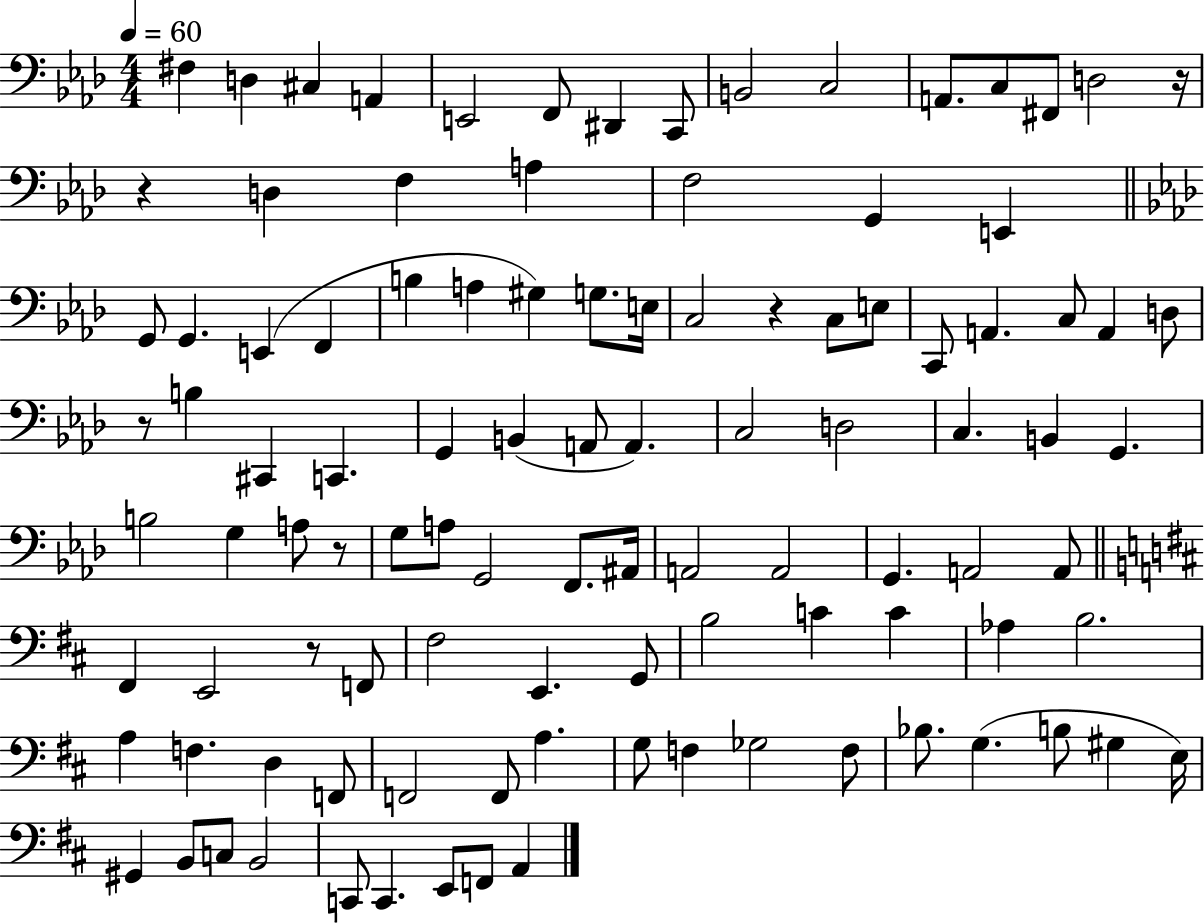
F#3/q D3/q C#3/q A2/q E2/h F2/e D#2/q C2/e B2/h C3/h A2/e. C3/e F#2/e D3/h R/s R/q D3/q F3/q A3/q F3/h G2/q E2/q G2/e G2/q. E2/q F2/q B3/q A3/q G#3/q G3/e. E3/s C3/h R/q C3/e E3/e C2/e A2/q. C3/e A2/q D3/e R/e B3/q C#2/q C2/q. G2/q B2/q A2/e A2/q. C3/h D3/h C3/q. B2/q G2/q. B3/h G3/q A3/e R/e G3/e A3/e G2/h F2/e. A#2/s A2/h A2/h G2/q. A2/h A2/e F#2/q E2/h R/e F2/e F#3/h E2/q. G2/e B3/h C4/q C4/q Ab3/q B3/h. A3/q F3/q. D3/q F2/e F2/h F2/e A3/q. G3/e F3/q Gb3/h F3/e Bb3/e. G3/q. B3/e G#3/q E3/s G#2/q B2/e C3/e B2/h C2/e C2/q. E2/e F2/e A2/q